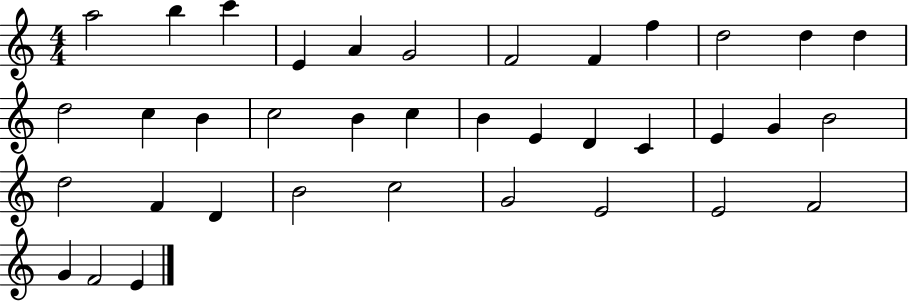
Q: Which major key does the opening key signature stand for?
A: C major